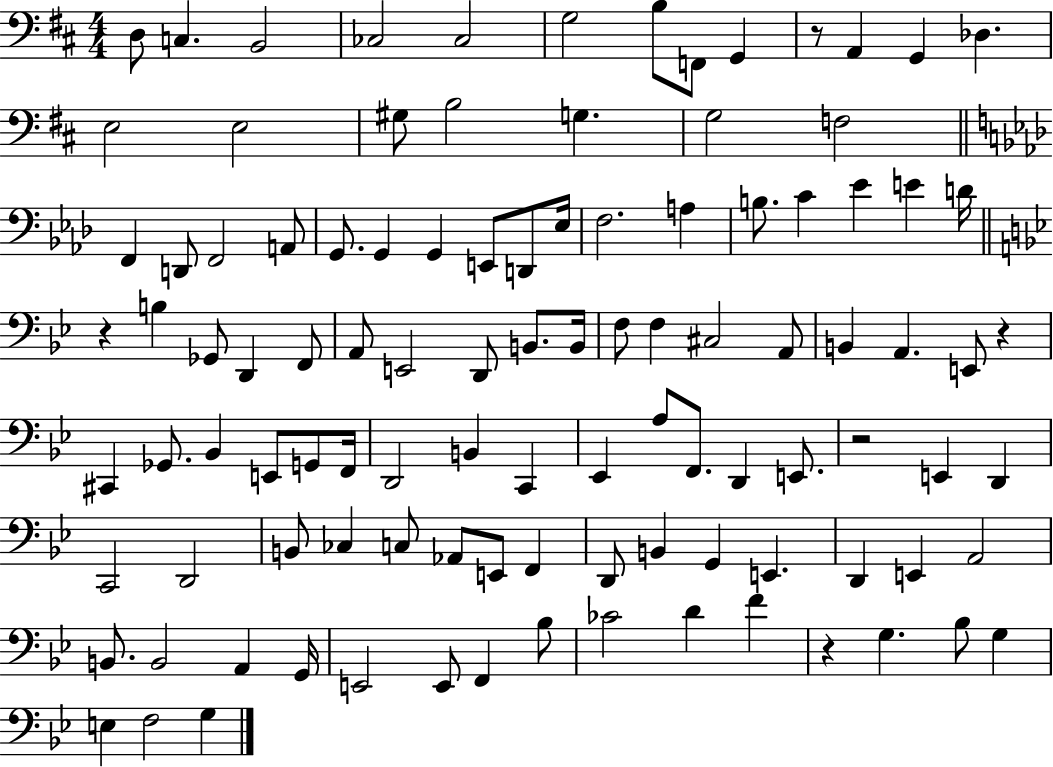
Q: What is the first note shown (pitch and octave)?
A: D3